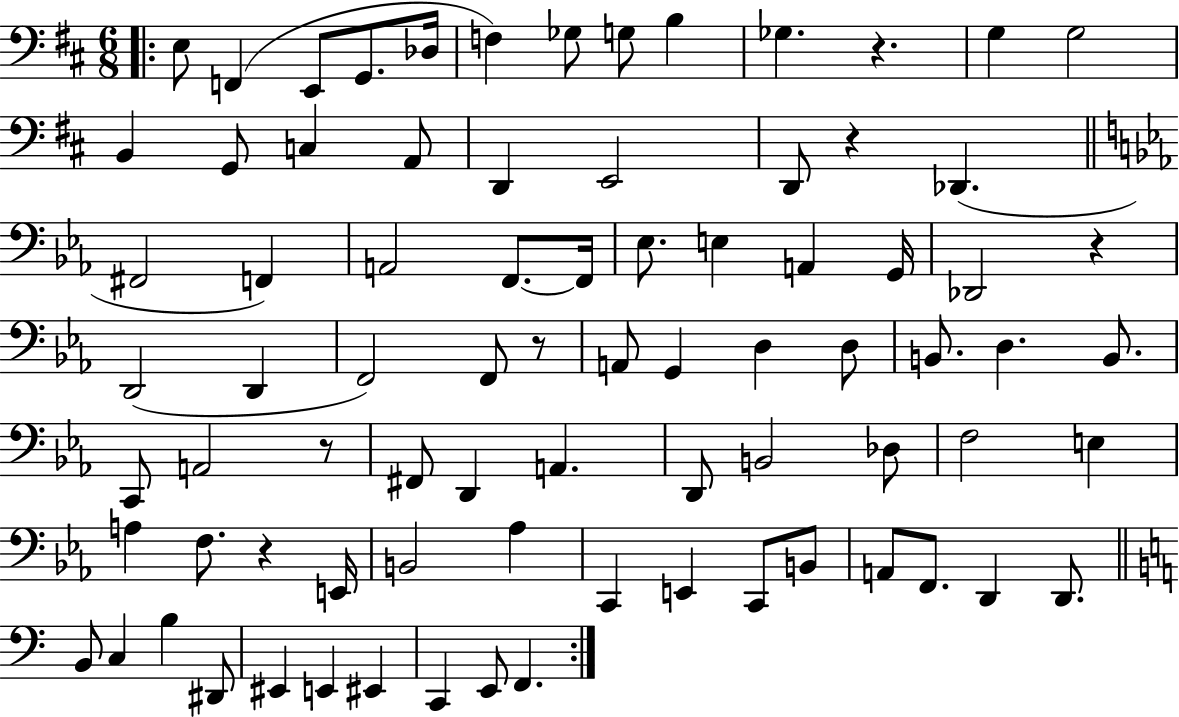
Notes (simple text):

E3/e F2/q E2/e G2/e. Db3/s F3/q Gb3/e G3/e B3/q Gb3/q. R/q. G3/q G3/h B2/q G2/e C3/q A2/e D2/q E2/h D2/e R/q Db2/q. F#2/h F2/q A2/h F2/e. F2/s Eb3/e. E3/q A2/q G2/s Db2/h R/q D2/h D2/q F2/h F2/e R/e A2/e G2/q D3/q D3/e B2/e. D3/q. B2/e. C2/e A2/h R/e F#2/e D2/q A2/q. D2/e B2/h Db3/e F3/h E3/q A3/q F3/e. R/q E2/s B2/h Ab3/q C2/q E2/q C2/e B2/e A2/e F2/e. D2/q D2/e. B2/e C3/q B3/q D#2/e E#2/q E2/q E#2/q C2/q E2/e F2/q.